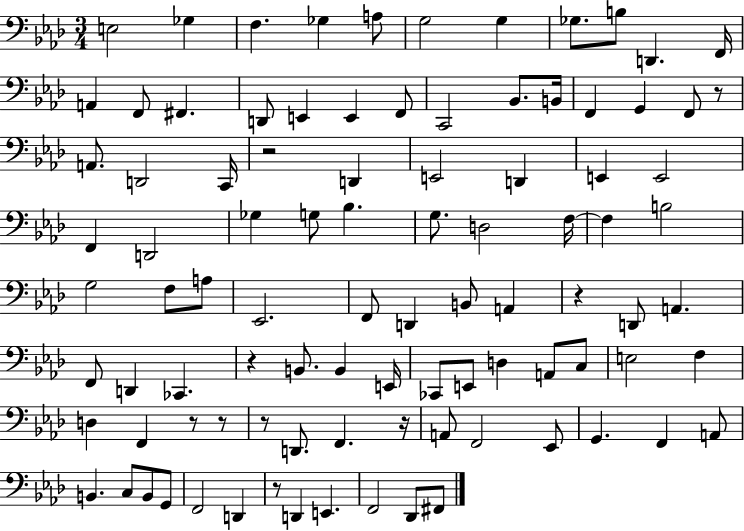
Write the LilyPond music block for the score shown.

{
  \clef bass
  \numericTimeSignature
  \time 3/4
  \key aes \major
  e2 ges4 | f4. ges4 a8 | g2 g4 | ges8. b8 d,4. f,16 | \break a,4 f,8 fis,4. | d,8 e,4 e,4 f,8 | c,2 bes,8. b,16 | f,4 g,4 f,8 r8 | \break a,8. d,2 c,16 | r2 d,4 | e,2 d,4 | e,4 e,2 | \break f,4 d,2 | ges4 g8 bes4. | g8. d2 f16~ | f4 b2 | \break g2 f8 a8 | ees,2. | f,8 d,4 b,8 a,4 | r4 d,8 a,4. | \break f,8 d,4 ces,4. | r4 b,8. b,4 e,16 | ces,8 e,8 d4 a,8 c8 | e2 f4 | \break d4 f,4 r8 r8 | r8 d,8. f,4. r16 | a,8 f,2 ees,8 | g,4. f,4 a,8 | \break b,4. c8 b,8 g,8 | f,2 d,4 | r8 d,4 e,4. | f,2 des,8 fis,8 | \break \bar "|."
}